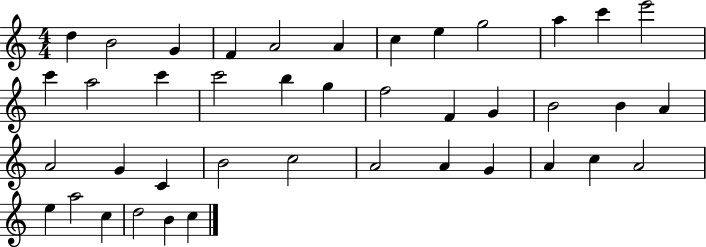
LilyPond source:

{
  \clef treble
  \numericTimeSignature
  \time 4/4
  \key c \major
  d''4 b'2 g'4 | f'4 a'2 a'4 | c''4 e''4 g''2 | a''4 c'''4 e'''2 | \break c'''4 a''2 c'''4 | c'''2 b''4 g''4 | f''2 f'4 g'4 | b'2 b'4 a'4 | \break a'2 g'4 c'4 | b'2 c''2 | a'2 a'4 g'4 | a'4 c''4 a'2 | \break e''4 a''2 c''4 | d''2 b'4 c''4 | \bar "|."
}